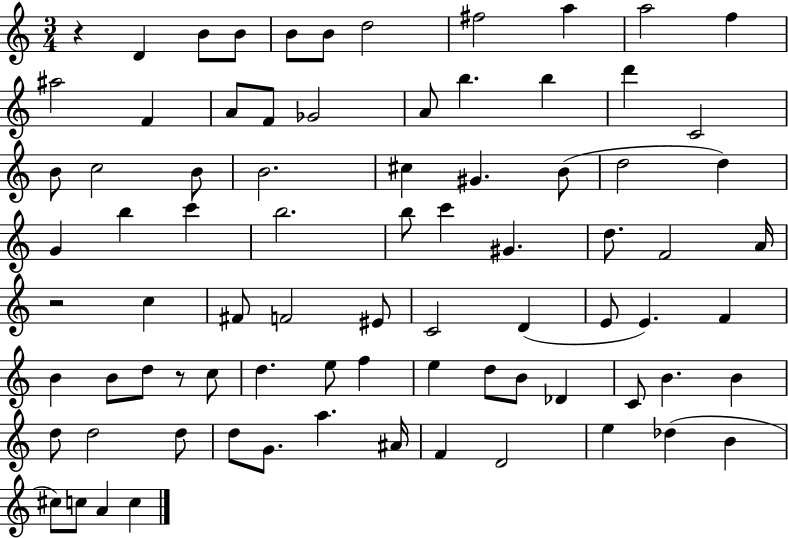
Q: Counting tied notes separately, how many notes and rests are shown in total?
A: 81